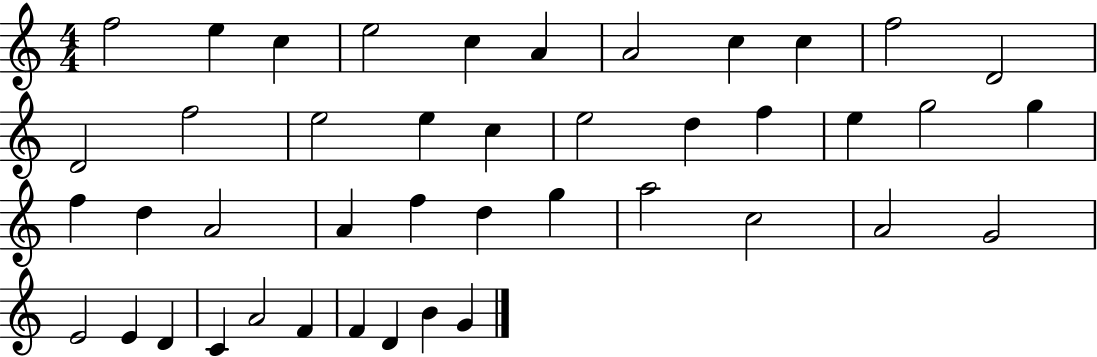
F5/h E5/q C5/q E5/h C5/q A4/q A4/h C5/q C5/q F5/h D4/h D4/h F5/h E5/h E5/q C5/q E5/h D5/q F5/q E5/q G5/h G5/q F5/q D5/q A4/h A4/q F5/q D5/q G5/q A5/h C5/h A4/h G4/h E4/h E4/q D4/q C4/q A4/h F4/q F4/q D4/q B4/q G4/q